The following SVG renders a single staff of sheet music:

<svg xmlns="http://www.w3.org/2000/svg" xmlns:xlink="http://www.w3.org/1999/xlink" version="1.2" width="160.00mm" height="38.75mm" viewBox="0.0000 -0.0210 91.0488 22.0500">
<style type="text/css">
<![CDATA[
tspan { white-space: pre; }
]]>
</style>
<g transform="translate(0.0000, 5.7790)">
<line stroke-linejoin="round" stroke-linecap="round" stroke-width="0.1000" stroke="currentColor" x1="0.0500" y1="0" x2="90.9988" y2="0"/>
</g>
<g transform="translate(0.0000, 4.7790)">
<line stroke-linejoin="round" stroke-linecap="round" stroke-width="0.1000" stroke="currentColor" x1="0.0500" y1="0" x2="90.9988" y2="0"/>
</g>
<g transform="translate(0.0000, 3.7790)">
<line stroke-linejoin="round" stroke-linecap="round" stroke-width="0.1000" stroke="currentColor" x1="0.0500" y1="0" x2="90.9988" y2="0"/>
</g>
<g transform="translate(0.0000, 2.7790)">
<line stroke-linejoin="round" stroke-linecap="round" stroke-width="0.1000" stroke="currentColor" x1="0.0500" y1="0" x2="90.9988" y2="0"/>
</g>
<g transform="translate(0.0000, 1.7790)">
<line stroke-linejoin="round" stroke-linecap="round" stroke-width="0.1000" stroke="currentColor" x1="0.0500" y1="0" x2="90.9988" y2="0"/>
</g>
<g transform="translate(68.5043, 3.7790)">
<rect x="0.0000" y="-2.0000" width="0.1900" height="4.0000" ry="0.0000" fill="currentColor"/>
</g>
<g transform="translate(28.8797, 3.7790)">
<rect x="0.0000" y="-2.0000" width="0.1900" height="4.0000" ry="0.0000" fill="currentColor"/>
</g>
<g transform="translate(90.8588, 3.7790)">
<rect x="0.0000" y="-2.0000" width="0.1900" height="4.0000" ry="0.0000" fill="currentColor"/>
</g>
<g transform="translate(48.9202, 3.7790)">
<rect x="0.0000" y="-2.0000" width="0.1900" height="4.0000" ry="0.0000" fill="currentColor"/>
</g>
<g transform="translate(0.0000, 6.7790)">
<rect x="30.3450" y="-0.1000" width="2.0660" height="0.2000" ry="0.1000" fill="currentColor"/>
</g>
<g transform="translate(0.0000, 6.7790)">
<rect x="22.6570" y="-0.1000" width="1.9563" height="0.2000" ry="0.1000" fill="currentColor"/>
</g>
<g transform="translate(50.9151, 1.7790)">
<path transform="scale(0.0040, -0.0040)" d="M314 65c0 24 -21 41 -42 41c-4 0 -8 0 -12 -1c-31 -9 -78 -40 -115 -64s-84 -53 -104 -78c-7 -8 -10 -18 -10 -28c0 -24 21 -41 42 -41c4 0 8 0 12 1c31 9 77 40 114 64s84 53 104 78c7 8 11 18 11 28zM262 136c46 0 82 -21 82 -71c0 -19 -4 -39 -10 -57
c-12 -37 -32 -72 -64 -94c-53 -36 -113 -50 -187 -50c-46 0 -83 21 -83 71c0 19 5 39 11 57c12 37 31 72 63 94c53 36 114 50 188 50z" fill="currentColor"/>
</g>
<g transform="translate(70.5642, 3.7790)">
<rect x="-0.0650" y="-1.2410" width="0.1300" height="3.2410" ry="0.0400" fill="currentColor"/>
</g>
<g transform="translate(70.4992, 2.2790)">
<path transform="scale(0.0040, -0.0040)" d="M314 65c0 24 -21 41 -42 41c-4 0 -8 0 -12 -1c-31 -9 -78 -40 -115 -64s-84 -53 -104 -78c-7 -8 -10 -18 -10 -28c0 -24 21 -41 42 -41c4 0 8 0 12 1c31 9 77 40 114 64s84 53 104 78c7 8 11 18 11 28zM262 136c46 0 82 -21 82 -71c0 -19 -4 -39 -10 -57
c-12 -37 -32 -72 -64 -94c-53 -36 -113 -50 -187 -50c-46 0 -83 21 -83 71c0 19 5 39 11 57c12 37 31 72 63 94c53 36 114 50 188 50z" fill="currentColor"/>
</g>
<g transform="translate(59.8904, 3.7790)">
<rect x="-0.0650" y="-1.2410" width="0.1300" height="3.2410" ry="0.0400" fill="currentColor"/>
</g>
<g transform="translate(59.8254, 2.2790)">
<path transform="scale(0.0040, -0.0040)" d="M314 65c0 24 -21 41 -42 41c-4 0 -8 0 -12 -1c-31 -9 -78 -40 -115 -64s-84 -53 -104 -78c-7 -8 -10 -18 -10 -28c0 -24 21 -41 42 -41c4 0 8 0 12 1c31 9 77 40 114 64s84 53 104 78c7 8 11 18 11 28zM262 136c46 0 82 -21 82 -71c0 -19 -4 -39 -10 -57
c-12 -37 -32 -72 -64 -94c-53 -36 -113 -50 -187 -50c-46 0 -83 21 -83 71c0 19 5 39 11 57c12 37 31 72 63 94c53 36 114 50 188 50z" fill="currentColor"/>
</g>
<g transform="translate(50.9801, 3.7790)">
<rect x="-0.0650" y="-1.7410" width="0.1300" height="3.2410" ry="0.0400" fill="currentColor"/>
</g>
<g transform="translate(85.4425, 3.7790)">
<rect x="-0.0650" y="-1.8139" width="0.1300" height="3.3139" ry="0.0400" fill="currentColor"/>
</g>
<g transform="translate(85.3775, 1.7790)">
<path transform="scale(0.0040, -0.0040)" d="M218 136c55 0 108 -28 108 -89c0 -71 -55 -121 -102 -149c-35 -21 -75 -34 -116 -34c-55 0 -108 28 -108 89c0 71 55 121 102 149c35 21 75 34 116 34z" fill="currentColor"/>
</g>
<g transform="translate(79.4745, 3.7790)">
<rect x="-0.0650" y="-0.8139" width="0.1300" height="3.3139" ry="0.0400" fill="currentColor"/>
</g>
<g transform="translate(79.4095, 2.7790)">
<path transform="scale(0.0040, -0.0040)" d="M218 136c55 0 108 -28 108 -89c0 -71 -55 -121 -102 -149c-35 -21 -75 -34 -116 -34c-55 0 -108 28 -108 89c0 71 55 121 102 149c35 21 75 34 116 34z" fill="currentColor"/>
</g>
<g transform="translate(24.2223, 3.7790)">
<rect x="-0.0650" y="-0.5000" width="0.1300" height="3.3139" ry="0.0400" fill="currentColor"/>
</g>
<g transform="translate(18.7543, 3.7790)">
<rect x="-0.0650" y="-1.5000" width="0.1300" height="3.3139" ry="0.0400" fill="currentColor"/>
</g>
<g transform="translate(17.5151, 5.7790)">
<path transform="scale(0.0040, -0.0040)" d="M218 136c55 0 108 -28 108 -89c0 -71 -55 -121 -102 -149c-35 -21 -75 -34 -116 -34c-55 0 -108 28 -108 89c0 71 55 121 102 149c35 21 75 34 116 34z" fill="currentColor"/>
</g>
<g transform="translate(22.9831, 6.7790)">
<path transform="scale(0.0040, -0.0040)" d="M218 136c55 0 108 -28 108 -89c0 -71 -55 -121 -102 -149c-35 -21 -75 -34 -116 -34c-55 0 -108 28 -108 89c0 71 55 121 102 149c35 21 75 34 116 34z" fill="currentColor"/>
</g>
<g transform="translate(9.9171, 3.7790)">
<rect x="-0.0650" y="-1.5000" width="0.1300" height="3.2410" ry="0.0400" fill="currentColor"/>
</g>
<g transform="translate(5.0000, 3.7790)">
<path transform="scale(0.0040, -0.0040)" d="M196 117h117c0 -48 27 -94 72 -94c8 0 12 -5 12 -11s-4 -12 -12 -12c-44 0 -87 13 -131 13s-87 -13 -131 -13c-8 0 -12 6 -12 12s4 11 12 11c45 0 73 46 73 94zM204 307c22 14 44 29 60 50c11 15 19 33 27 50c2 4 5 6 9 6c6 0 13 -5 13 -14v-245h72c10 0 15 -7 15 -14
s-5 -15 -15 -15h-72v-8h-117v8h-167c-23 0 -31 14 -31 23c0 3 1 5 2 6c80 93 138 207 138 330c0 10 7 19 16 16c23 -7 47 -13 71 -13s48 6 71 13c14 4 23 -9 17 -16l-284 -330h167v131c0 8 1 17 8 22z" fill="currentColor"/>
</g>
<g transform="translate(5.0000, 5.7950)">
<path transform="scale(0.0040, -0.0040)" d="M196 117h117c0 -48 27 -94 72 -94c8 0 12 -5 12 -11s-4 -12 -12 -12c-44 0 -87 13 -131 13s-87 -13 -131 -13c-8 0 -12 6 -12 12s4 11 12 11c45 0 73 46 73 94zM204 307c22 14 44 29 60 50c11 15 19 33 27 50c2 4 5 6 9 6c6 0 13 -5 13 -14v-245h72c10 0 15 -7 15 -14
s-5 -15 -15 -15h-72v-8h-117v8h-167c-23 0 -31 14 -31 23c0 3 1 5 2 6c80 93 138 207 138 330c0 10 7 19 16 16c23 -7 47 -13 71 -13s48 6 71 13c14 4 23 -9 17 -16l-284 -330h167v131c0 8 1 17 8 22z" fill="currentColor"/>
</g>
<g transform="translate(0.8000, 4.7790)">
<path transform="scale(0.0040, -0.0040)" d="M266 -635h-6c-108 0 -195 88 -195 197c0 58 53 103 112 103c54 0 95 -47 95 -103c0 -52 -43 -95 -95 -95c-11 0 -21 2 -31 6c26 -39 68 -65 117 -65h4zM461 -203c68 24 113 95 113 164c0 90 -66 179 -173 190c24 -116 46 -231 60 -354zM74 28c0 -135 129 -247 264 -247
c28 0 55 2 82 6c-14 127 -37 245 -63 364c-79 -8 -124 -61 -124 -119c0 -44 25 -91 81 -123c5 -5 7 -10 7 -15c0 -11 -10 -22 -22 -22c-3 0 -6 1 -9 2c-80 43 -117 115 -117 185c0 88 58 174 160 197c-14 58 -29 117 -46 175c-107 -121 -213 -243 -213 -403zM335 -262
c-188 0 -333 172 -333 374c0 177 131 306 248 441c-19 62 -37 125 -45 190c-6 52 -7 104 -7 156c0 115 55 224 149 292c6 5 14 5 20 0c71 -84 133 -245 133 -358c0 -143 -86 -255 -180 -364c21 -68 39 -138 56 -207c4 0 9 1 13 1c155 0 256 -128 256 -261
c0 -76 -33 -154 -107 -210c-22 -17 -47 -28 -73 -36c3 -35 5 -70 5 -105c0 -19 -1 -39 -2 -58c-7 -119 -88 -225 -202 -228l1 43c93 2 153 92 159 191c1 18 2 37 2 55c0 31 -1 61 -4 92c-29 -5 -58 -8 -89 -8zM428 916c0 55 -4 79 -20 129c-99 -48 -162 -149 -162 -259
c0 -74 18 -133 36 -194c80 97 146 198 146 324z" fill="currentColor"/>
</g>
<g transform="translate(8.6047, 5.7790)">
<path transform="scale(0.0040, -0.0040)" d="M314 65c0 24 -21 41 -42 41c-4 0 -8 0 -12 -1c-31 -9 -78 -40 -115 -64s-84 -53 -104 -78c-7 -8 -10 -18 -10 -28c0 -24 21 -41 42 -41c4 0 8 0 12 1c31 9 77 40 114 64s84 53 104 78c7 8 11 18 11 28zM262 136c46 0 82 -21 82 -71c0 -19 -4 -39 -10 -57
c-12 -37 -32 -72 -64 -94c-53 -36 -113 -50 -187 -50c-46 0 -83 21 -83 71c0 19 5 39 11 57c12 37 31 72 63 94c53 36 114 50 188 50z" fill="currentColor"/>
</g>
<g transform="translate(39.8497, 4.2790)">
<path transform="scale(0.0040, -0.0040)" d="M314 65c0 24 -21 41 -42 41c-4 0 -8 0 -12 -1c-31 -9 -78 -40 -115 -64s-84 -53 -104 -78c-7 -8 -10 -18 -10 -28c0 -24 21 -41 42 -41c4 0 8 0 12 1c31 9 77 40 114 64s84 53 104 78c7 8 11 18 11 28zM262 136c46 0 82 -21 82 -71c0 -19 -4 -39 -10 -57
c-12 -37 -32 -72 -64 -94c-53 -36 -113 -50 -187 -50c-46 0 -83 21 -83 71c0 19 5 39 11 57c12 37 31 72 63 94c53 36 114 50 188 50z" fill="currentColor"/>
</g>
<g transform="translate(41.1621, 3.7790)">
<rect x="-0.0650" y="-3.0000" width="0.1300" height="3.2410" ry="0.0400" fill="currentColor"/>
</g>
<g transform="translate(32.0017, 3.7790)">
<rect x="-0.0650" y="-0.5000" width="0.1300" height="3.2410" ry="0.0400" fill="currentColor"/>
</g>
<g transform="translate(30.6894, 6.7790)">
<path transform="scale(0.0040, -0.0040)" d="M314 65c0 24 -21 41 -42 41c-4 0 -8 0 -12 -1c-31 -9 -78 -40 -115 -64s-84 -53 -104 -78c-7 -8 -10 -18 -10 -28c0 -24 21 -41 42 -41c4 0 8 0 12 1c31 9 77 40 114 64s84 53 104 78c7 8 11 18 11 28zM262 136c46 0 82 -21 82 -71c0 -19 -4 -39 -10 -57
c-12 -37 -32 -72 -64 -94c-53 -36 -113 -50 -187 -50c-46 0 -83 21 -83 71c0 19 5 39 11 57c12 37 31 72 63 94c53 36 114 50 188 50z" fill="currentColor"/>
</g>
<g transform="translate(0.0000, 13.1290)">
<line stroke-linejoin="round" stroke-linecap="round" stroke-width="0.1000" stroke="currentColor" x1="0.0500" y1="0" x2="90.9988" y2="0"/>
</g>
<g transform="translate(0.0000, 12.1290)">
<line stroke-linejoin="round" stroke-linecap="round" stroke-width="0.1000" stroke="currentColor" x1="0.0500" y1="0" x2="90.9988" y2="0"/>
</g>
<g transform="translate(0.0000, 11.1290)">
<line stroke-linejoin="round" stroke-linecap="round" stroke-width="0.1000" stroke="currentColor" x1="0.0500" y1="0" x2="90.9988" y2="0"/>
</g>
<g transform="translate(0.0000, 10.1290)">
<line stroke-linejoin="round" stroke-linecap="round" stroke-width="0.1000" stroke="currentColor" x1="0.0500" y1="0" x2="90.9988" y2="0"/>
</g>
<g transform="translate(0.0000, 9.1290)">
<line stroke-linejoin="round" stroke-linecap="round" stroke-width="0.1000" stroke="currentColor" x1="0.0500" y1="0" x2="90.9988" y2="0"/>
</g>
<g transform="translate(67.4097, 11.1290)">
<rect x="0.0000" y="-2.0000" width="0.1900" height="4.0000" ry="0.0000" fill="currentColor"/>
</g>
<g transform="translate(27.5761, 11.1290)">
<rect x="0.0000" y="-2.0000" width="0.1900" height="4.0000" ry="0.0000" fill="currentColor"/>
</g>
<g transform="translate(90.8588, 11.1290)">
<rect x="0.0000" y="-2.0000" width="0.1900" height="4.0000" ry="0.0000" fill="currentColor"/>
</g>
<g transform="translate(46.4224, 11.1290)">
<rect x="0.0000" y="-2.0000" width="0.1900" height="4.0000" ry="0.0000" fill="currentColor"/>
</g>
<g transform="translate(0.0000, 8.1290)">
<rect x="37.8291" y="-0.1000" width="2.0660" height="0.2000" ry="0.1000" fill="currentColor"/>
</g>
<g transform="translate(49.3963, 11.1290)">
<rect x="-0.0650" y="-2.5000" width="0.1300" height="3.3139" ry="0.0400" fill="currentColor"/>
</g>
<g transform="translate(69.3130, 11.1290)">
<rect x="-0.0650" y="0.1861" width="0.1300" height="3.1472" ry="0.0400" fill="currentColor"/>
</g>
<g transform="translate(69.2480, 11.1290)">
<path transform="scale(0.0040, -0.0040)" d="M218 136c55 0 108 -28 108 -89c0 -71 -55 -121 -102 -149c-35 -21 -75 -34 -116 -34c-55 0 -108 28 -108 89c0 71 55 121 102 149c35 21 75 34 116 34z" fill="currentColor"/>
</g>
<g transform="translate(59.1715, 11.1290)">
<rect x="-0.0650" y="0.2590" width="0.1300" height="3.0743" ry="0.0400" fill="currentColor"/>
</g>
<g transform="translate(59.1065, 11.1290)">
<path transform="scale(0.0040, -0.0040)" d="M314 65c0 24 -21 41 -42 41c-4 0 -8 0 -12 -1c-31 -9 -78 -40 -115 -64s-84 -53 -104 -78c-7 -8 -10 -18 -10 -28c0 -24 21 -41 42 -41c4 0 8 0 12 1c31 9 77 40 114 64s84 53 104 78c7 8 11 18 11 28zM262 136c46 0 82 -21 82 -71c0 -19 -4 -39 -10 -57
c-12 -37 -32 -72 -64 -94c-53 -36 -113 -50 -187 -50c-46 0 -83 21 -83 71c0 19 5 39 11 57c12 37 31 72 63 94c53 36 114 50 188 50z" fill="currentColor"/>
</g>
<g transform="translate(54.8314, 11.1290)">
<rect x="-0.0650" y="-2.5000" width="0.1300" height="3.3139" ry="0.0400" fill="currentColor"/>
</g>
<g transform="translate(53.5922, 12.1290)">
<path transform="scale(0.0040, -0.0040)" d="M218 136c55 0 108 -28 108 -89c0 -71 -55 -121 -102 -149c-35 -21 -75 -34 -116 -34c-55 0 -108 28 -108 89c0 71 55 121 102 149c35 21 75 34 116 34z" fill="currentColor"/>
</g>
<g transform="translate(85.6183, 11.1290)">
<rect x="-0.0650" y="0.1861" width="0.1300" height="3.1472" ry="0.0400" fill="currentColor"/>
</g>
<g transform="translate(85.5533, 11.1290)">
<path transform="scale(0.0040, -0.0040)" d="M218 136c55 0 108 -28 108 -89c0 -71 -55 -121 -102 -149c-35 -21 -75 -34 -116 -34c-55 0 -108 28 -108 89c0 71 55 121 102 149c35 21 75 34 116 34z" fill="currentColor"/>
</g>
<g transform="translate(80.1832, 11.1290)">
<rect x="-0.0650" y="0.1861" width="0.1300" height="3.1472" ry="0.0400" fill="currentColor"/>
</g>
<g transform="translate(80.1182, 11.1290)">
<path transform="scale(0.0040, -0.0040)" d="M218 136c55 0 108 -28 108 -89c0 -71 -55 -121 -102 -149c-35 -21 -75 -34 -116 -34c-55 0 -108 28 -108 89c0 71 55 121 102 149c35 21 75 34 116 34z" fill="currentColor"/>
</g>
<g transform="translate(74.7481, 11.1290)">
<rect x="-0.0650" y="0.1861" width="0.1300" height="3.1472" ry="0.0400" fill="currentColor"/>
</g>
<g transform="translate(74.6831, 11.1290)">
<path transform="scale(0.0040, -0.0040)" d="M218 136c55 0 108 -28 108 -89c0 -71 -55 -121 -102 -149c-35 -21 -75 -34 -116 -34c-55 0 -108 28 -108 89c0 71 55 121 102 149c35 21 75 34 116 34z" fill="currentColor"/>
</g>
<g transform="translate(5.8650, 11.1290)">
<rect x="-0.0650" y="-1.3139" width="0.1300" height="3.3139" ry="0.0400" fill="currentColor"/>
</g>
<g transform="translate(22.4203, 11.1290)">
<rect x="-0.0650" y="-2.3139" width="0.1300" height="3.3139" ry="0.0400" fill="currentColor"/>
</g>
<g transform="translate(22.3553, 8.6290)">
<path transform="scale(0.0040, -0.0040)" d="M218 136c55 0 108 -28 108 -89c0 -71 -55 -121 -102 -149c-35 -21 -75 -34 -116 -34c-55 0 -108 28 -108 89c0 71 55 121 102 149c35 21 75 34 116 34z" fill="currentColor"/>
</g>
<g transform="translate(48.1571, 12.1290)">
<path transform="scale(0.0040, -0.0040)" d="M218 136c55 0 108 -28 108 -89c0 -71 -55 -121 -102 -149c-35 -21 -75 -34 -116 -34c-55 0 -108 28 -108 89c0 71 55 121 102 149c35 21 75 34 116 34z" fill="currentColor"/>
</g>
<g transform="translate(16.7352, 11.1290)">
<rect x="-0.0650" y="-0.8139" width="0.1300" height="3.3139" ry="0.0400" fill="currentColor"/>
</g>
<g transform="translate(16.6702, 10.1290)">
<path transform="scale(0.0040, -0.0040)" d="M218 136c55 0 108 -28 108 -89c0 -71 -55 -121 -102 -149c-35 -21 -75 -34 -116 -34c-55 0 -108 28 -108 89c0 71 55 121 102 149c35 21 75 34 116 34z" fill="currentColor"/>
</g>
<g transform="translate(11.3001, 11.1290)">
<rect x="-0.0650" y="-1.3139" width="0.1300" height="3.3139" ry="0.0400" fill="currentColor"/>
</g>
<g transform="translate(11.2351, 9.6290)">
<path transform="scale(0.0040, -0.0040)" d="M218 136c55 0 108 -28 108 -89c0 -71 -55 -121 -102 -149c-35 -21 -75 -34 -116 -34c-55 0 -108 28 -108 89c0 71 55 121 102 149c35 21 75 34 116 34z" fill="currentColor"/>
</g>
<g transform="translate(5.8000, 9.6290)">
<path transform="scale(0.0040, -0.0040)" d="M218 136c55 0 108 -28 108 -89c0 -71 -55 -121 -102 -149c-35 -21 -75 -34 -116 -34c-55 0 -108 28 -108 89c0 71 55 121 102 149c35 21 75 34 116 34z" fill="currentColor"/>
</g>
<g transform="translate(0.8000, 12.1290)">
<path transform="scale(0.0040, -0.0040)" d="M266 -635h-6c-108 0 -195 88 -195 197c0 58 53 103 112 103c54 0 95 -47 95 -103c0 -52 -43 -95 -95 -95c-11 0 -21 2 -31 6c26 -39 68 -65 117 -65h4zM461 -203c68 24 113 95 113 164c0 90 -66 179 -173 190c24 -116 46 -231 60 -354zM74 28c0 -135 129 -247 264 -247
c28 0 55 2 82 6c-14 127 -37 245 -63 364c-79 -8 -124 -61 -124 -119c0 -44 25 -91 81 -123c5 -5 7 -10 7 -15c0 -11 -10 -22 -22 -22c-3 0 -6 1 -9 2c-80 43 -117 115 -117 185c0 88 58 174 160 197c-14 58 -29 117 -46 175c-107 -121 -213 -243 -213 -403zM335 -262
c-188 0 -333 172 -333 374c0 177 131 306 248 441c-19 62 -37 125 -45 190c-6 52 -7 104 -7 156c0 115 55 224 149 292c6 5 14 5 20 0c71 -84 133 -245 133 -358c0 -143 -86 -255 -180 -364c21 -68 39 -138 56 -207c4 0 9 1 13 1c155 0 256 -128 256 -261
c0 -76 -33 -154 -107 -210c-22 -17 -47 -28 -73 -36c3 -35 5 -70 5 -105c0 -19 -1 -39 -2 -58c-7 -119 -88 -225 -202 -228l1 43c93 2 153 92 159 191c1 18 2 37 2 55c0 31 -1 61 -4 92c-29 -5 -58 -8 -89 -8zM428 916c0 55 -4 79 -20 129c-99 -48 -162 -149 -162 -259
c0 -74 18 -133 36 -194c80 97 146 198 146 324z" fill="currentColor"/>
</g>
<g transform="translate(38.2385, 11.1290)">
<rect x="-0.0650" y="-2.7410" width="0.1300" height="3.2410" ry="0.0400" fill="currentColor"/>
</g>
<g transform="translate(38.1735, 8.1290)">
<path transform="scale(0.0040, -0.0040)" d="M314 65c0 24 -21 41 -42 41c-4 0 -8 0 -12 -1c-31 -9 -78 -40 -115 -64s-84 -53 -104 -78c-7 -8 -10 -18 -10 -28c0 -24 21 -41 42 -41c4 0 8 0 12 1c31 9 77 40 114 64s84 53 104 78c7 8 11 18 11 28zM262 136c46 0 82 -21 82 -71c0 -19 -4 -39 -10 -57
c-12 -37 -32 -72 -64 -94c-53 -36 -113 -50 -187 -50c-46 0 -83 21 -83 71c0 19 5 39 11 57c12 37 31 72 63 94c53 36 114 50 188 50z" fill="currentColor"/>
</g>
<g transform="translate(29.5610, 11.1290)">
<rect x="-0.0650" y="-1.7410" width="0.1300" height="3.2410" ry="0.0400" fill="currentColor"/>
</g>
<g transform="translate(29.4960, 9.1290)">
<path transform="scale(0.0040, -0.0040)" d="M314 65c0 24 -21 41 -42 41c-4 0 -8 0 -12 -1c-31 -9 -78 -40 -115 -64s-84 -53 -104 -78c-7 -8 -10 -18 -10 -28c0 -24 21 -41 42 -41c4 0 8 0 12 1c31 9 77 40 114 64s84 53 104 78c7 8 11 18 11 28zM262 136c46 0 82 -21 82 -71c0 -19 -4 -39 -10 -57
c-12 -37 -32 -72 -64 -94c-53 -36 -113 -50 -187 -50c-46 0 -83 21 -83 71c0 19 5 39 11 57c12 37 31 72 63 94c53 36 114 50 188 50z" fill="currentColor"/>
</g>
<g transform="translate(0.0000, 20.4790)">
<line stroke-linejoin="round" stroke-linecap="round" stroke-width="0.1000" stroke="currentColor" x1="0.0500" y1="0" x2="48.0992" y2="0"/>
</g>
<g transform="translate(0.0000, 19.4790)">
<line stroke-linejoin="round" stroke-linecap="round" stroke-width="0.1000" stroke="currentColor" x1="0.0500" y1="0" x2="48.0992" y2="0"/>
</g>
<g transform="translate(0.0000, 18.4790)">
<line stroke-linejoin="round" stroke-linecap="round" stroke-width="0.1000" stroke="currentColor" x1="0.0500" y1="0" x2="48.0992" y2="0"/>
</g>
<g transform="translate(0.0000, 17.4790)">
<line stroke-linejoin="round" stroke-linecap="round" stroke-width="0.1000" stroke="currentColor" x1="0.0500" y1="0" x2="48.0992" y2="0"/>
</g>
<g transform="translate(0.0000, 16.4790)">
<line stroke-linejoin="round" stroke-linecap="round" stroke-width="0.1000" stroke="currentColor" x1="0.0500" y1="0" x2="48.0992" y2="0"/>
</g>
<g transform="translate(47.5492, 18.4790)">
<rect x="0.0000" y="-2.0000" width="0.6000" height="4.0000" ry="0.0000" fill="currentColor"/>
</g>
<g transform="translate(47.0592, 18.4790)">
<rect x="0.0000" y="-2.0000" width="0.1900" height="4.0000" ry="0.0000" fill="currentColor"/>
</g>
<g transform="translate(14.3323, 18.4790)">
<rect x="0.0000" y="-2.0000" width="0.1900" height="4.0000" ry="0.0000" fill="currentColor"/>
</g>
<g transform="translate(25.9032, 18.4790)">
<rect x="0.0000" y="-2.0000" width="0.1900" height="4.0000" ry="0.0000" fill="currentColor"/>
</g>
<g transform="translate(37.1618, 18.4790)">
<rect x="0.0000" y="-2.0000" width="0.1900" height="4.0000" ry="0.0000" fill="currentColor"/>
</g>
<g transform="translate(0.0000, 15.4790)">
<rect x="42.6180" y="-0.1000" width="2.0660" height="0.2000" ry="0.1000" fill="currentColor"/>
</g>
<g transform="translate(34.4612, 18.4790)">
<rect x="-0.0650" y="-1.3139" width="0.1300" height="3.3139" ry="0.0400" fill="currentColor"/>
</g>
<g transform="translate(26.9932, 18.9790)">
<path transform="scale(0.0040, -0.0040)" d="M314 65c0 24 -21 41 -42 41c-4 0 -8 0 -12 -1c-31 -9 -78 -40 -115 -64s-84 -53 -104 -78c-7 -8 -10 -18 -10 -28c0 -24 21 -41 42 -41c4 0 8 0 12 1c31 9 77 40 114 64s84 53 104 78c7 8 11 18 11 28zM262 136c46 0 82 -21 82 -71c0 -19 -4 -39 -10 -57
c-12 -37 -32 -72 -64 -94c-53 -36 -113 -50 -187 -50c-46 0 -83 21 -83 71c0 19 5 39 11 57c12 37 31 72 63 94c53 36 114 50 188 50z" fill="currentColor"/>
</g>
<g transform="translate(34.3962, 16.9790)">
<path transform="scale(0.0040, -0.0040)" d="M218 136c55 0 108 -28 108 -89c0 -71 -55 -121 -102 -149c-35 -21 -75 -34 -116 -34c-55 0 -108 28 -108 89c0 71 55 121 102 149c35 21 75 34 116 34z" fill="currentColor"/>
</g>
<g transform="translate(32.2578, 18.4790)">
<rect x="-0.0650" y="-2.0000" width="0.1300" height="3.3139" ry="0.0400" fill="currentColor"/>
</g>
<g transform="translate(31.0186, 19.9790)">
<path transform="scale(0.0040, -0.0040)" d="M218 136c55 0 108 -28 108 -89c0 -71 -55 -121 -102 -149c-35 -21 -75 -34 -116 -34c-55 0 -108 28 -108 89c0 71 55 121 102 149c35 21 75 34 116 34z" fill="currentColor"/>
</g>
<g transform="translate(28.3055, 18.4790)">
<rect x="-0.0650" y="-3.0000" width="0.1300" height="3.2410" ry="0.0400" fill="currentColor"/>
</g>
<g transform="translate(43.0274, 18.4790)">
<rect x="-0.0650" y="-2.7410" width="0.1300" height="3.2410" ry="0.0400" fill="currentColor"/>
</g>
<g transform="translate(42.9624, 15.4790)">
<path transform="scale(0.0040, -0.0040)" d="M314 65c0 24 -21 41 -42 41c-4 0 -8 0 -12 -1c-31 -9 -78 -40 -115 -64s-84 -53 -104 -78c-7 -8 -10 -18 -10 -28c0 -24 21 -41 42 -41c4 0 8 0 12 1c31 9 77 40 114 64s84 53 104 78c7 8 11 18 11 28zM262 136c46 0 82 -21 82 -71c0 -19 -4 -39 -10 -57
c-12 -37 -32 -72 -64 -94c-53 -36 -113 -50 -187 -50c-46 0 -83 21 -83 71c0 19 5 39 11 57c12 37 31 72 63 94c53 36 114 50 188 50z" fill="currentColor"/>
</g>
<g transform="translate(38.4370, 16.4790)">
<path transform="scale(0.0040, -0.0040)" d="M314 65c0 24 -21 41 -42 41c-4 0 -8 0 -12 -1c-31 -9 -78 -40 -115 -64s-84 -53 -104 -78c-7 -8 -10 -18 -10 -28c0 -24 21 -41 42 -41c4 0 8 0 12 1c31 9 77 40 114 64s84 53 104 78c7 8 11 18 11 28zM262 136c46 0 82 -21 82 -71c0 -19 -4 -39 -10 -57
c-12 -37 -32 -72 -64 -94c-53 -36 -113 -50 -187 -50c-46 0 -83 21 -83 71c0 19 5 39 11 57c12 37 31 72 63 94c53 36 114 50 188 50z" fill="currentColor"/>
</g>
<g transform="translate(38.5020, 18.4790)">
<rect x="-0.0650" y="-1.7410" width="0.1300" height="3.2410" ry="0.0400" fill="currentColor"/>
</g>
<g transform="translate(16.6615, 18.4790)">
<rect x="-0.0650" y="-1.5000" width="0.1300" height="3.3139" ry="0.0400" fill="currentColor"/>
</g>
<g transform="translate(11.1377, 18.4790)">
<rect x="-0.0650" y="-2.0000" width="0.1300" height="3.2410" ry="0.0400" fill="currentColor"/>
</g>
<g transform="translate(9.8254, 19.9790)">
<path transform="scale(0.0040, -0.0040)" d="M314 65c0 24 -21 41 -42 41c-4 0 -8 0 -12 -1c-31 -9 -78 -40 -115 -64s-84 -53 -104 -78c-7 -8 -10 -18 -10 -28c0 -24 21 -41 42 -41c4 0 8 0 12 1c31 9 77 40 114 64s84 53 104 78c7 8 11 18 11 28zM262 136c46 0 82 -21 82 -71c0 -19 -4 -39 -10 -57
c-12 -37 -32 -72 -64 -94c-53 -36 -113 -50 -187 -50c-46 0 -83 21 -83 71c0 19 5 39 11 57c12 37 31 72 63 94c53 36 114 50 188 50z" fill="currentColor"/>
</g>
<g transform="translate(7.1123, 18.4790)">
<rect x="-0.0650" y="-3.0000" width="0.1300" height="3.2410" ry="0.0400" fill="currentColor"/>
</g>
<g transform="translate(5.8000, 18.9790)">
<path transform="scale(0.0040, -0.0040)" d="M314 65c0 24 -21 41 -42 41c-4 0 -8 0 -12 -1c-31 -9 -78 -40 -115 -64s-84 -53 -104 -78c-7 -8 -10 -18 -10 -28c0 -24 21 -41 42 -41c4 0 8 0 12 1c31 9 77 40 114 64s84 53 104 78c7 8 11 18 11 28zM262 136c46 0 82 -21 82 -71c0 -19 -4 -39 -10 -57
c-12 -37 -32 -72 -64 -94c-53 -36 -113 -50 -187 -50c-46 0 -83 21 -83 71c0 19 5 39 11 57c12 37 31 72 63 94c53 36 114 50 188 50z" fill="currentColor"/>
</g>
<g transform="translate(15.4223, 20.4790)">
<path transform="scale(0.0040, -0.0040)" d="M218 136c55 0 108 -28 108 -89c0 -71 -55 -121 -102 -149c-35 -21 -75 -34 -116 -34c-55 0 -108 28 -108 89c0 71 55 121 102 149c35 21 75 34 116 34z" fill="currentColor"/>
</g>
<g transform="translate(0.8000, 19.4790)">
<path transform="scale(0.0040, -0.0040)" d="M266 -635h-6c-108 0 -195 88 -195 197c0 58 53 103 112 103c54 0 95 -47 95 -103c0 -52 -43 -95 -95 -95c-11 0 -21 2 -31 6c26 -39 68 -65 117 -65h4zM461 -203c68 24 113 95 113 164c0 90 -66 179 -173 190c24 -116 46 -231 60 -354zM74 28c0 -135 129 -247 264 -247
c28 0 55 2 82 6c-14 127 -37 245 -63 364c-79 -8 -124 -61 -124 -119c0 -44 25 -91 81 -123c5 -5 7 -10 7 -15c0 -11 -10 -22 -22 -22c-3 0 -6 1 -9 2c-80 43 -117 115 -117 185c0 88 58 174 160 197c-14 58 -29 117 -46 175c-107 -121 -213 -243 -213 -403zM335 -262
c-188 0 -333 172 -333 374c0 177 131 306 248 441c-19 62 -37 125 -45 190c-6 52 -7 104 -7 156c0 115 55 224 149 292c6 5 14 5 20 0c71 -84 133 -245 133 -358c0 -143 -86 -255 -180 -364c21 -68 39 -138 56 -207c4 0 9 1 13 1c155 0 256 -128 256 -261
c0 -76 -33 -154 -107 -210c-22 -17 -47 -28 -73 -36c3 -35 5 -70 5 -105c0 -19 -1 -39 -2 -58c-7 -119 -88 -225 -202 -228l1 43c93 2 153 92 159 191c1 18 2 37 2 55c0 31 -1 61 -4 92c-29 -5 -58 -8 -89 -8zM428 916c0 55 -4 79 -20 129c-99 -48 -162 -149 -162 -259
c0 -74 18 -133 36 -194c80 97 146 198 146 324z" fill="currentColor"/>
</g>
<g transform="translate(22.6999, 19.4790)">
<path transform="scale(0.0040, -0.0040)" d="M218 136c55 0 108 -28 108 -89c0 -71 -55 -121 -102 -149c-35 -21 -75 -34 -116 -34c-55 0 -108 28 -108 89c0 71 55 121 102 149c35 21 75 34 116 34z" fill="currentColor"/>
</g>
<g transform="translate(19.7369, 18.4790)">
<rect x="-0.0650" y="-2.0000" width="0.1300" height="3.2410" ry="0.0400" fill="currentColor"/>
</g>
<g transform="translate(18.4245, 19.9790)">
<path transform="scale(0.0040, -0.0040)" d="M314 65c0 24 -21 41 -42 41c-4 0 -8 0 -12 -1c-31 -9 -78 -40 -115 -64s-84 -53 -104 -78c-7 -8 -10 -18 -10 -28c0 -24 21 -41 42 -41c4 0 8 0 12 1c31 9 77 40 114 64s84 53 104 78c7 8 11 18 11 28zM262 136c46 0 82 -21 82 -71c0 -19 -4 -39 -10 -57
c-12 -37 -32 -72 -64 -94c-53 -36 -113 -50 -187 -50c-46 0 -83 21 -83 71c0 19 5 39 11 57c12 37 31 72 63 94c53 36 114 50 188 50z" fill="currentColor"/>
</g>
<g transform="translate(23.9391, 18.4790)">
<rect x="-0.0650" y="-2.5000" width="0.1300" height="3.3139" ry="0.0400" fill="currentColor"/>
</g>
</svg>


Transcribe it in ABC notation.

X:1
T:
M:4/4
L:1/8
K:C
E4 E2 C2 | C4 A4 | f4 e4 | e4 d2 f2 |
e2 e2 d2 g2 | f4 a4 | G2 G2 B4 | B2 B2 B2 B2 |
A4 F4 | E2 F4 G2 | A4 F2 e2 | f4 a4 |]